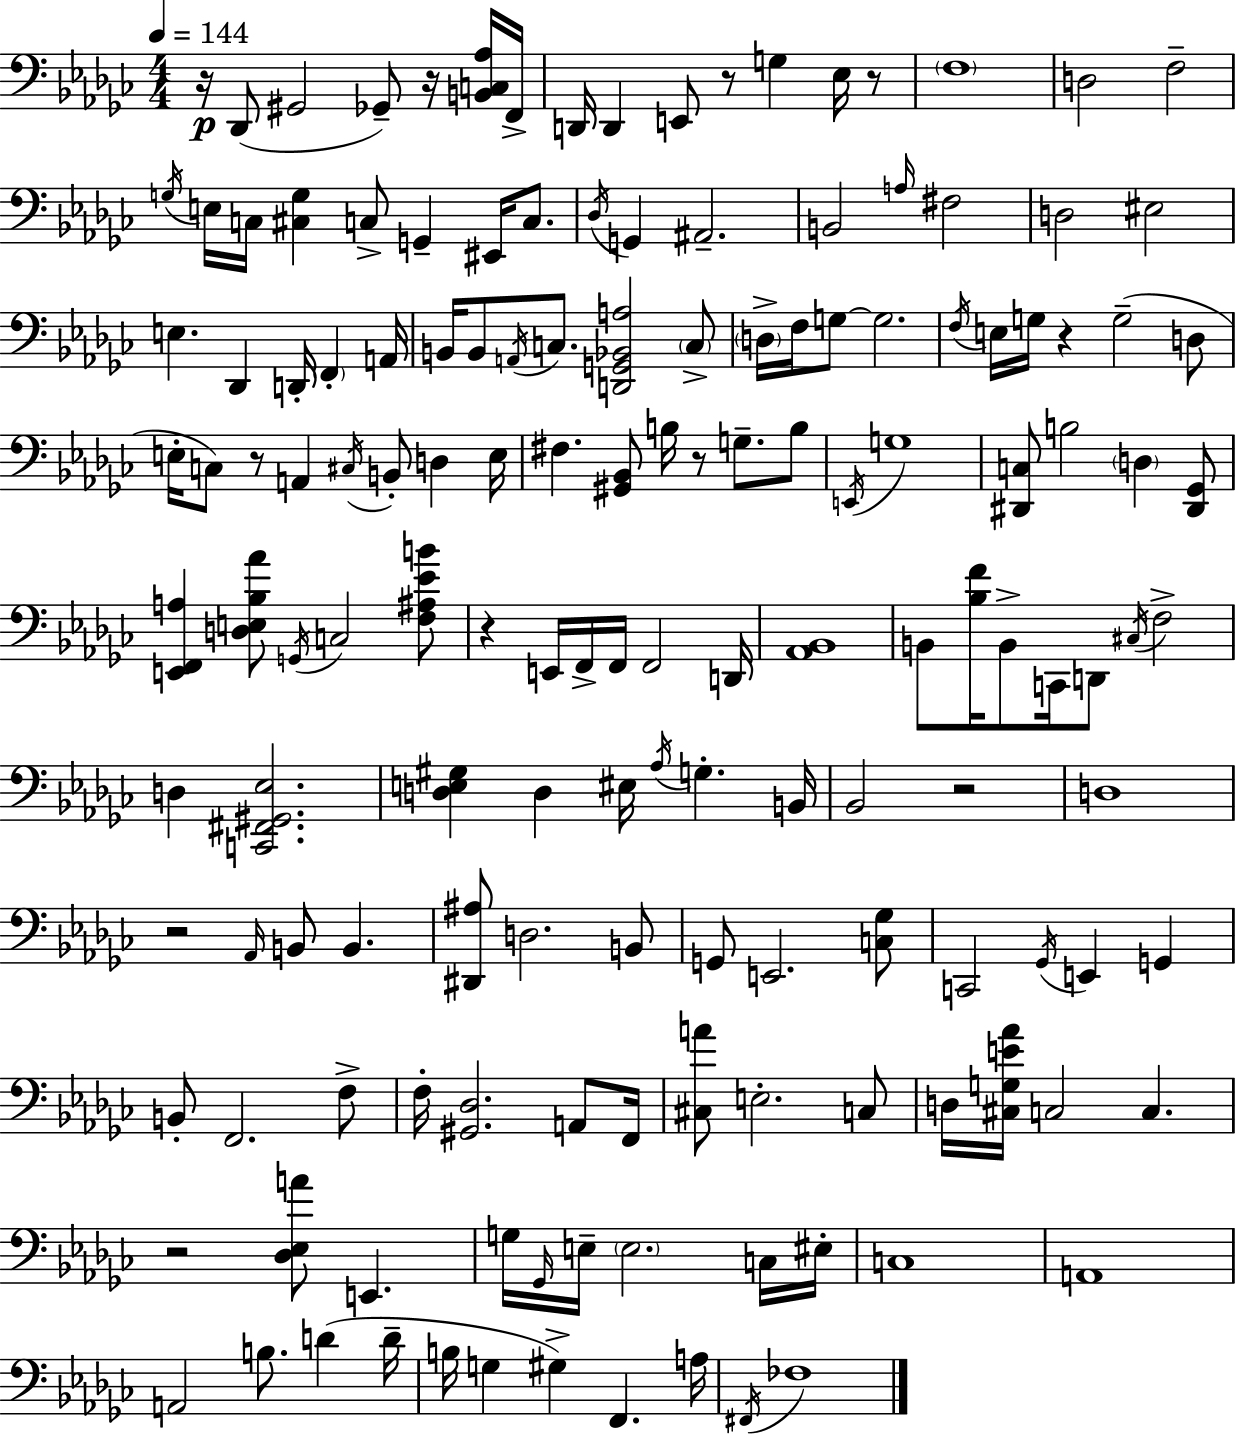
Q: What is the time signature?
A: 4/4